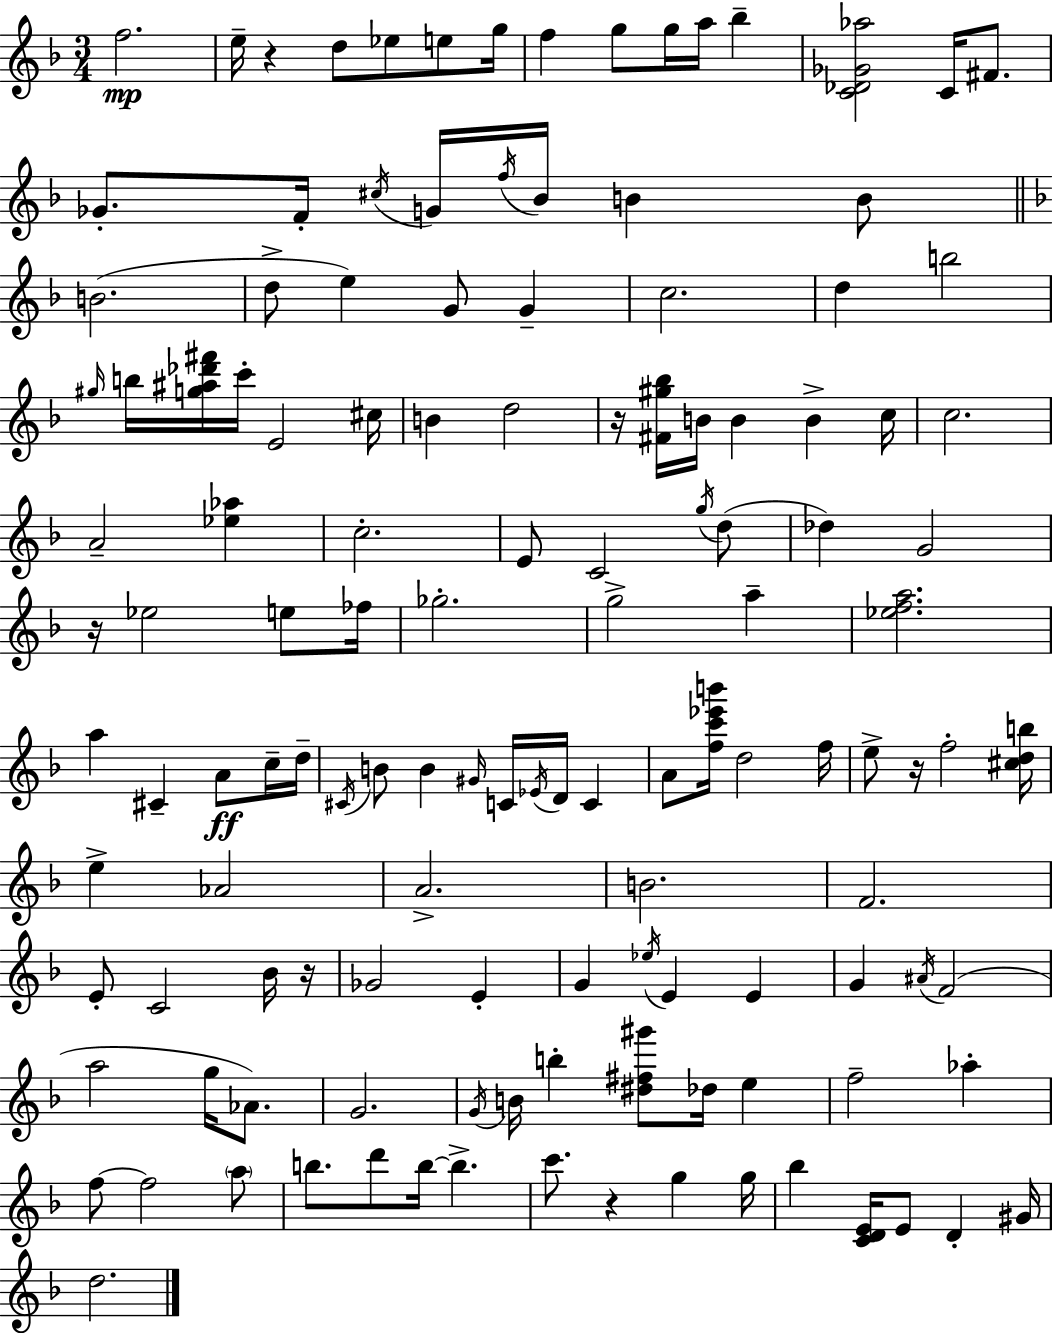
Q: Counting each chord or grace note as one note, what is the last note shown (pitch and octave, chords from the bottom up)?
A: D5